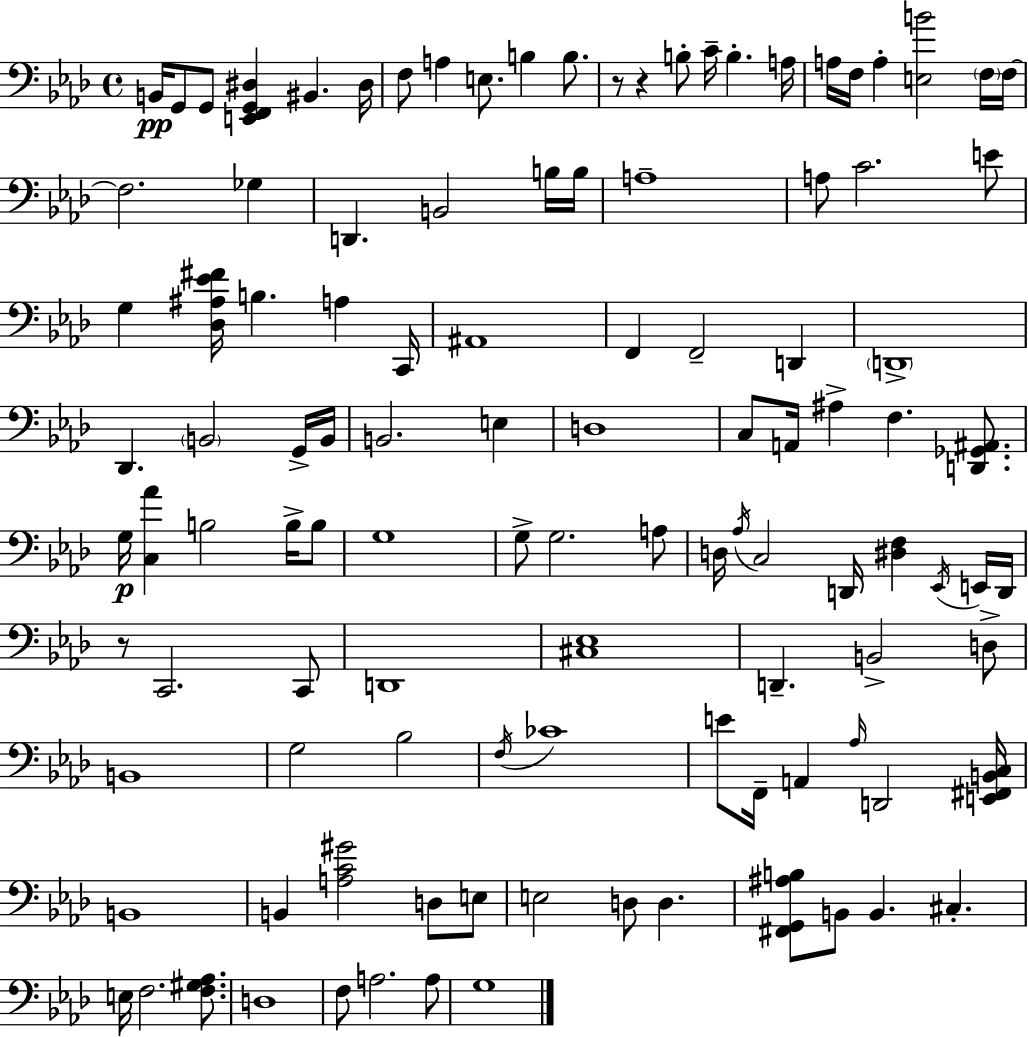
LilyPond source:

{
  \clef bass
  \time 4/4
  \defaultTimeSignature
  \key f \minor
  b,16\pp g,8 g,8 <e, f, g, dis>4 bis,4. dis16 | f8 a4 e8. b4 b8. | r8 r4 b8-. c'16-- b4.-. a16 | a16 f16 a4-. <e b'>2 \parenthesize f16 f16~ | \break f2. ges4 | d,4. b,2 b16 b16 | a1-- | a8 c'2. e'8 | \break g4 <des ais ees' fis'>16 b4. a4 c,16 | ais,1 | f,4 f,2-- d,4 | \parenthesize d,1-> | \break des,4. \parenthesize b,2 g,16-> b,16 | b,2. e4 | d1 | c8 a,16 ais4-> f4. <d, ges, ais,>8. | \break g16\p <c aes'>4 b2 b16-> b8 | g1 | g8-> g2. a8 | d16 \acciaccatura { aes16 } c2 d,16 <dis f>4 \acciaccatura { ees,16 } e,16 d,16 | \break r8 c,2. c,8 | d,1 | <cis ees>1 | d,4.-- b,2-> d8-> | \break b,1 | g2 bes2 | \acciaccatura { f16 } ces'1 | e'8 f,16-- a,4 \grace { aes16 } d,2 <e, fis, b, c>16 | \break b,1 | b,4 <a c' gis'>2 d8 e8 | e2 d8 d4. | <fis, g, ais b>8 b,8 b,4. cis4.-. | \break e16 f2. <f gis aes>8. | d1 | f8 a2. a8 | g1 | \break \bar "|."
}